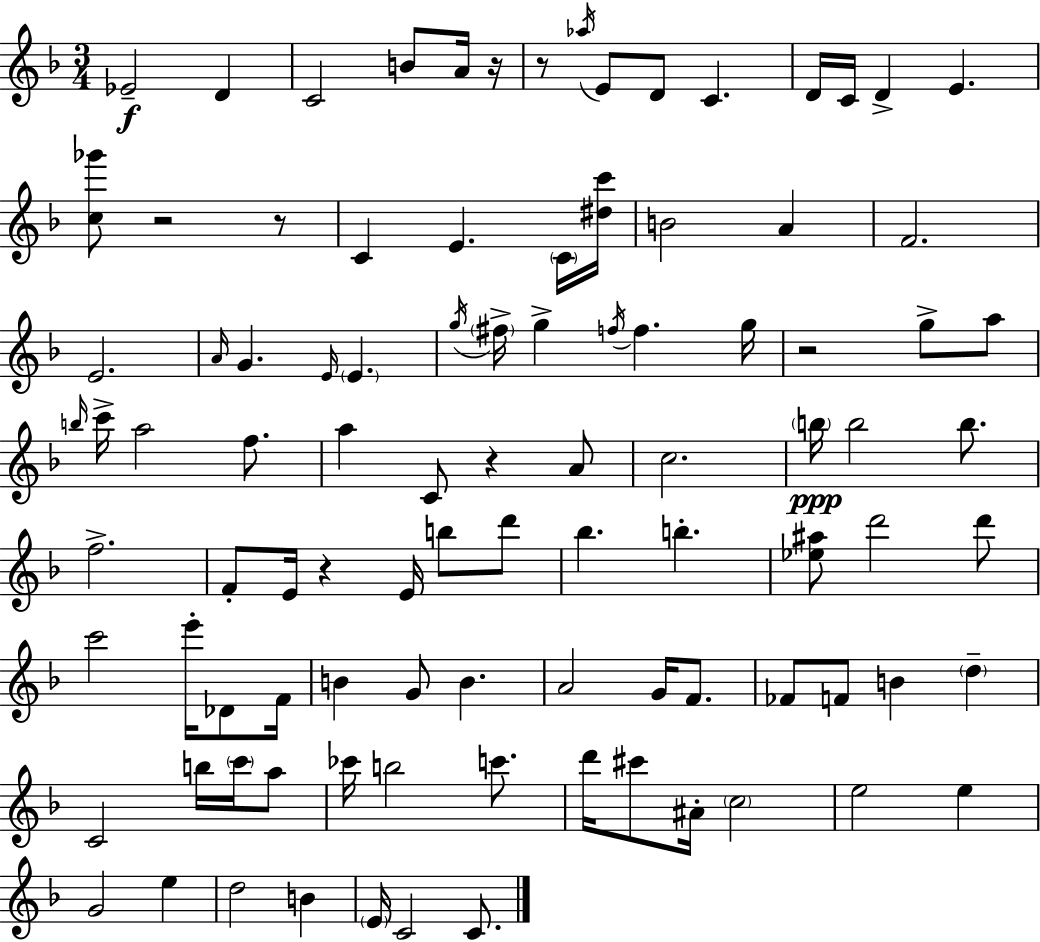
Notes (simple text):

Eb4/h D4/q C4/h B4/e A4/s R/s R/e {Ab5/s} E4/e D4/e C4/q. D4/s C4/s D4/q E4/q. [C5,Gb6]/e R/h R/e C4/q E4/q. C4/s [D#5,C6]/s B4/h A4/q F4/h. E4/h. {A4/s} G4/q. {E4/s} E4/q. {G5/s} F#5/s G5/q {F5/s} F5/q. G5/s R/h G5/e A5/e {B5/s} C6/s A5/h F5/e. A5/q C4/e R/q A4/e C5/h. B5/s B5/h B5/e. F5/h. F4/e E4/s R/q E4/s B5/e D6/e Bb5/q. B5/q. [Eb5,A#5]/e D6/h D6/e C6/h E6/s Db4/e F4/s B4/q G4/e B4/q. A4/h G4/s F4/e. Fb4/e F4/e B4/q D5/q C4/h B5/s C6/s A5/e Cb6/s B5/h C6/e. D6/s C#6/e A#4/s C5/h E5/h E5/q G4/h E5/q D5/h B4/q E4/s C4/h C4/e.